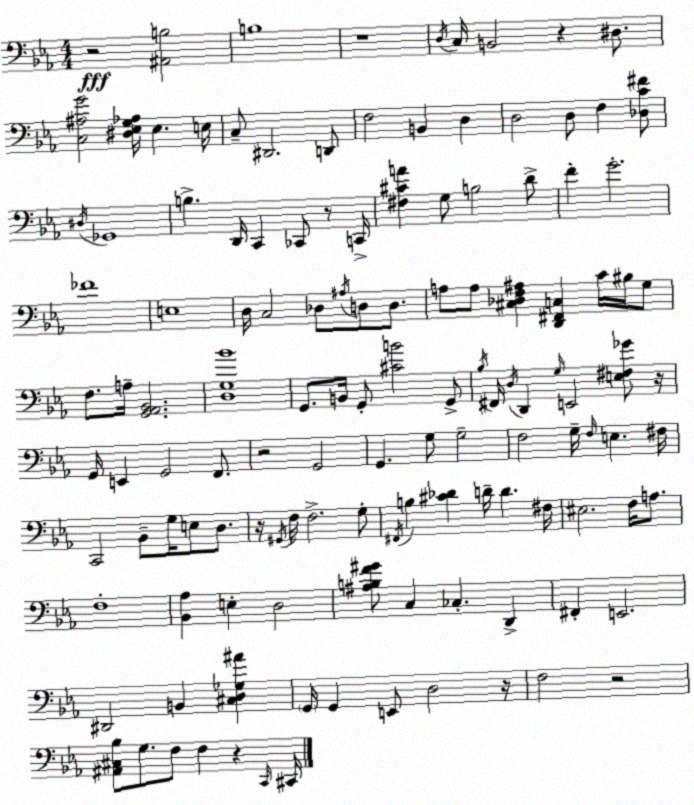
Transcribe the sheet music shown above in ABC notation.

X:1
T:
M:4/4
L:1/8
K:Eb clef=bass
!fff!z4 [^A,,=B,]4 | =B,8 | z8 | {/D,/2} C,/2 =B,,4 z2 ^D,3/2 |
[C,^A,G]4 [^D,E,G,_A,]/2 E,3 =E,/2 | !tenuto!C, ^D,,6 =D,, | F,4 =B,,2 D,2 | D,4 D, F,2 [_D,C^F] |
{/^D,/2} _G,,8 | !accent!=B,3 D,,/2 C,,2 _C,, z !accent!=C,,/2 | [^F,^C=A]2 G, =B,4 !accent!D | .F2 .G6 |
_F8 | =E,8 | D,/2 C,4 _D, {/^A,/2} =D, =D,3/2 | =A, =A, [^C,_D,F,^A,]2 [=D,,^F,,=C,]2 =C/2 ^B,/2 G, |
F,3/2 !tenuto!=A,/2 [G,,_A,,B,,]6 | [D,G,B]8 | G,,3/2 =B,,/2 .G,, [^C=B]4 !accent!G,, | {/B,/2} ^F,,/2 {/D,/2} D,,2 {G,/2} =E,,4 [=E,^F,_G] z/2 |
G,,/2 =E,,2 G,,4 F,,3/2 | z4 G,,4 | G,,3 G, !tenuto!G,4 | F,4 !tenuto!G,/2 {F,/2} =E,3 ^F,/2 |
C,,4 !tenuto!B,, G,/2 =E, D,3/2 | z/2 {/^G,,/2} F,/2 !accent!F,6 .=G, | {/^F,,/2} =B,2 [^C_D]2 !tenuto!=D/2 =D3 ^F,/2 | ^E,6 F,/2 =A,3/2 |
.F,8 | [B,,A,]2 .=E,2 D,4 | [^A,=B,F^G] C,2 ._C,3 !accent!D,,2 | .^F,,2 =E,,6 |
^D,,4 =B,,2 [^C,=D,_G,^A]2 | G,,/2 G,,2 =E,, D,4 z/2 | F,4 z4 | [^A,,^C,B,] G,3/2 F, F,2 z2 {=C,,/2} ^C,,/2 |]